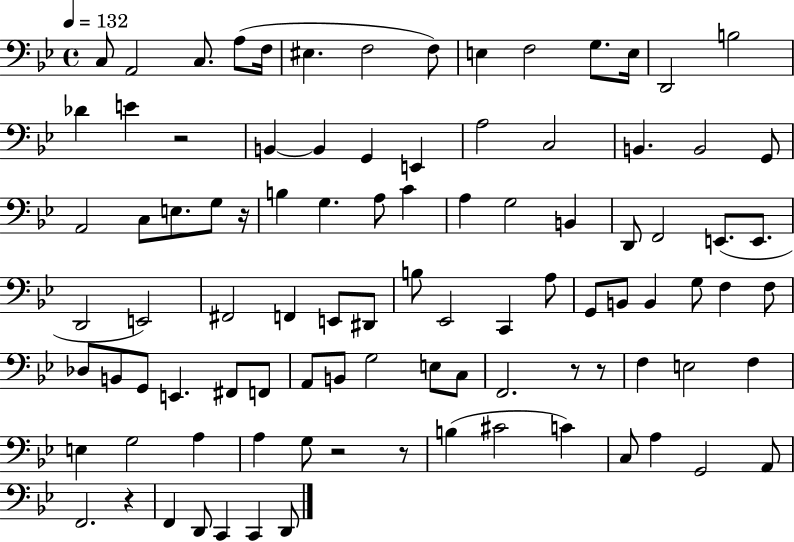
C3/e A2/h C3/e. A3/e F3/s E#3/q. F3/h F3/e E3/q F3/h G3/e. E3/s D2/h B3/h Db4/q E4/q R/h B2/q B2/q G2/q E2/q A3/h C3/h B2/q. B2/h G2/e A2/h C3/e E3/e. G3/e R/s B3/q G3/q. A3/e C4/q A3/q G3/h B2/q D2/e F2/h E2/e. E2/e. D2/h E2/h F#2/h F2/q E2/e D#2/e B3/e Eb2/h C2/q A3/e G2/e B2/e B2/q G3/e F3/q F3/e Db3/e B2/e G2/e E2/q. F#2/e F2/e A2/e B2/e G3/h E3/e C3/e F2/h. R/e R/e F3/q E3/h F3/q E3/q G3/h A3/q A3/q G3/e R/h R/e B3/q C#4/h C4/q C3/e A3/q G2/h A2/e F2/h. R/q F2/q D2/e C2/q C2/q D2/e